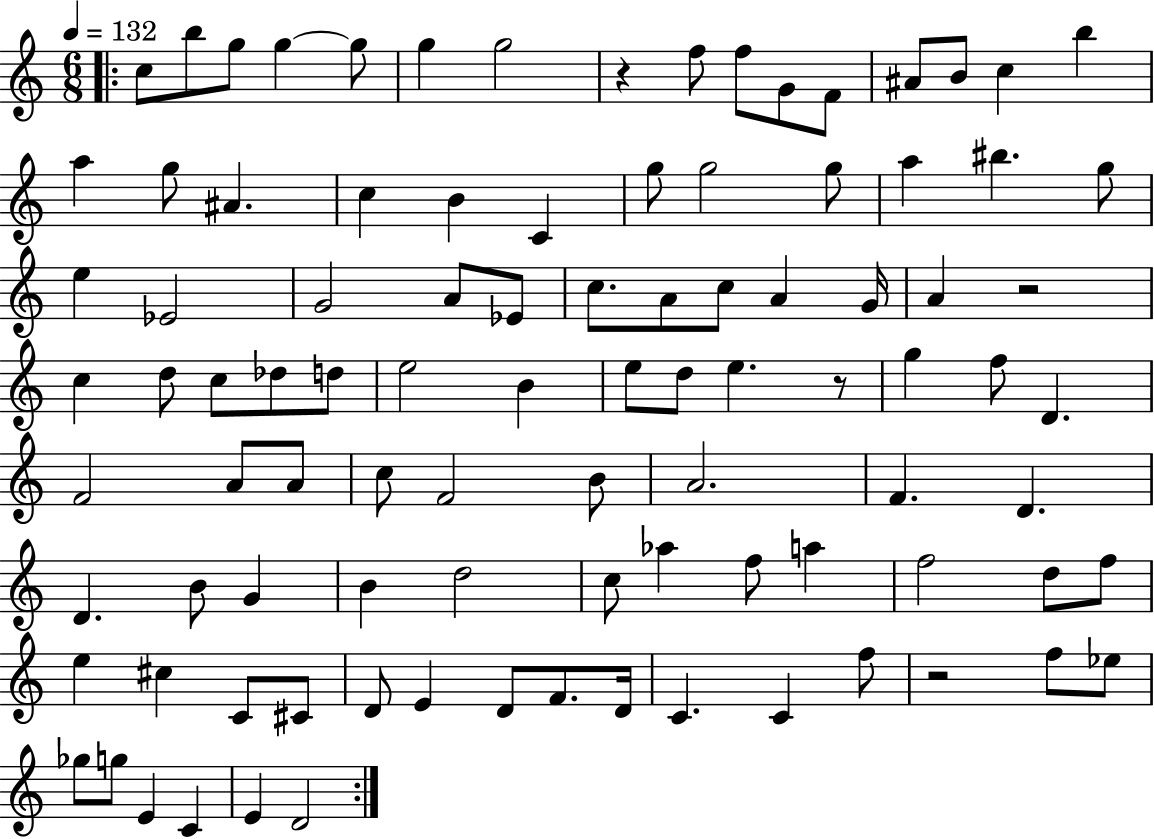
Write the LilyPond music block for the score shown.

{
  \clef treble
  \numericTimeSignature
  \time 6/8
  \key c \major
  \tempo 4 = 132
  \repeat volta 2 { \bar ".|:" c''8 b''8 g''8 g''4~ g''8 | g''4 g''2 | r4 f''8 f''8 g'8 f'8 | ais'8 b'8 c''4 b''4 | \break a''4 g''8 ais'4. | c''4 b'4 c'4 | g''8 g''2 g''8 | a''4 bis''4. g''8 | \break e''4 ees'2 | g'2 a'8 ees'8 | c''8. a'8 c''8 a'4 g'16 | a'4 r2 | \break c''4 d''8 c''8 des''8 d''8 | e''2 b'4 | e''8 d''8 e''4. r8 | g''4 f''8 d'4. | \break f'2 a'8 a'8 | c''8 f'2 b'8 | a'2. | f'4. d'4. | \break d'4. b'8 g'4 | b'4 d''2 | c''8 aes''4 f''8 a''4 | f''2 d''8 f''8 | \break e''4 cis''4 c'8 cis'8 | d'8 e'4 d'8 f'8. d'16 | c'4. c'4 f''8 | r2 f''8 ees''8 | \break ges''8 g''8 e'4 c'4 | e'4 d'2 | }
}